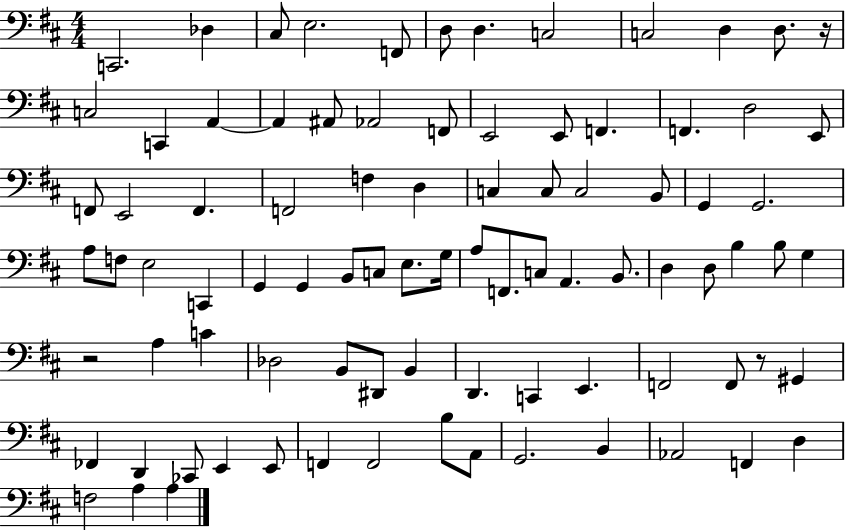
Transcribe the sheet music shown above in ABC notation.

X:1
T:
M:4/4
L:1/8
K:D clef=bass
=C,,6 _D,2 | C, E,6 =F,, | D, D,3 =C,4 | =C,4 D,2 D,3/2 z/2 |
=C,4 =C,,2 A,,2- | A,,2 ^A,, _A,,4 =F,, | E,,4 E,, =F,,3 | =F,,3 D,4 E,, |
=F,, E,,4 =F,,3 | =F,,4 =F,2 D,2 | =C,2 =C, =C,4 B,, | G,,2 G,,6 |
A, =F, E,4 =C,,2 | G,,2 G,,2 B,, =C, E,3/2 G,/2 | A, =F,,3/2 =C, A,,3 B,,3/2 | D,2 D, B,2 B, G,2 |
z4 A,2 =C2 | _D,4 B,, ^D,, B,,2 | D,,3 =C,,2 E,,3 | =F,,4 =F,, z ^G,,2 |
_F,,2 D,,2 _C,, E,,2 E,, | =F,,2 =F,,4 B, A,, | G,,6 B,,2 | _A,,4 =F,,2 D,2 |
=F,4 A,2 A,2 |]